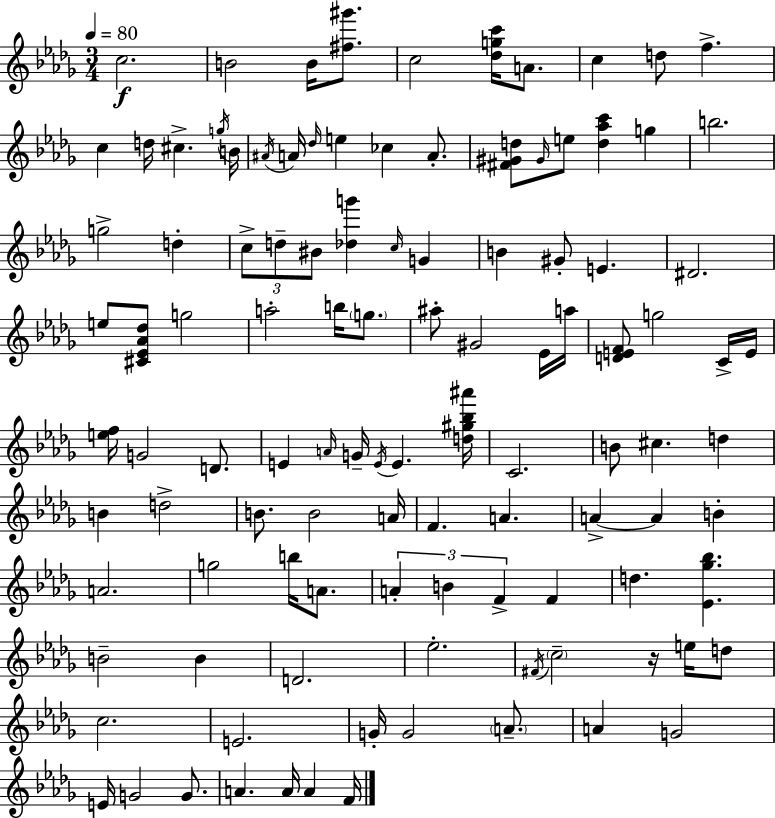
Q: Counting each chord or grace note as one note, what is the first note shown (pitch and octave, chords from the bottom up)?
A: C5